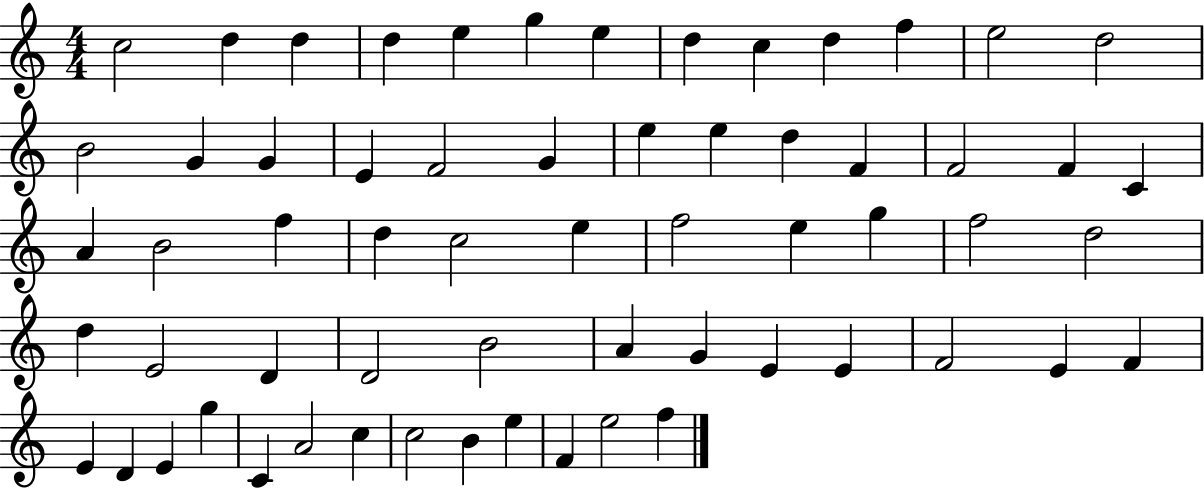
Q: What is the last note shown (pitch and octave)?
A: F5